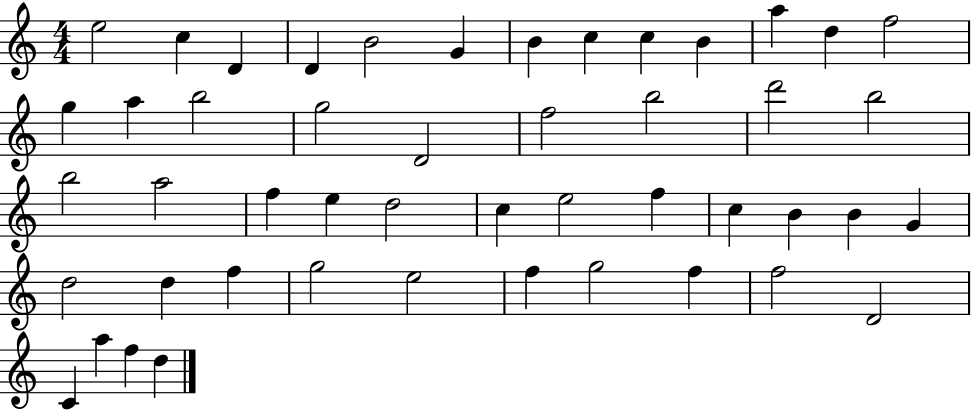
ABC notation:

X:1
T:
M:4/4
L:1/8
K:C
e4 c2 D2 | D2 B4 G2 | B2 c2 c2 B2 | a2 d2 f4 |
g2 a2 b4 | g4 D4 | f4 b4 | d'4 b4 |
b4 a4 | f2 e2 d4 | c2 e4 f2 | c2 B2 B2 G2 |
d4 d2 f2 | g4 e4 | f2 g4 f2 | f4 D4 |
C2 a2 f2 d2 |]